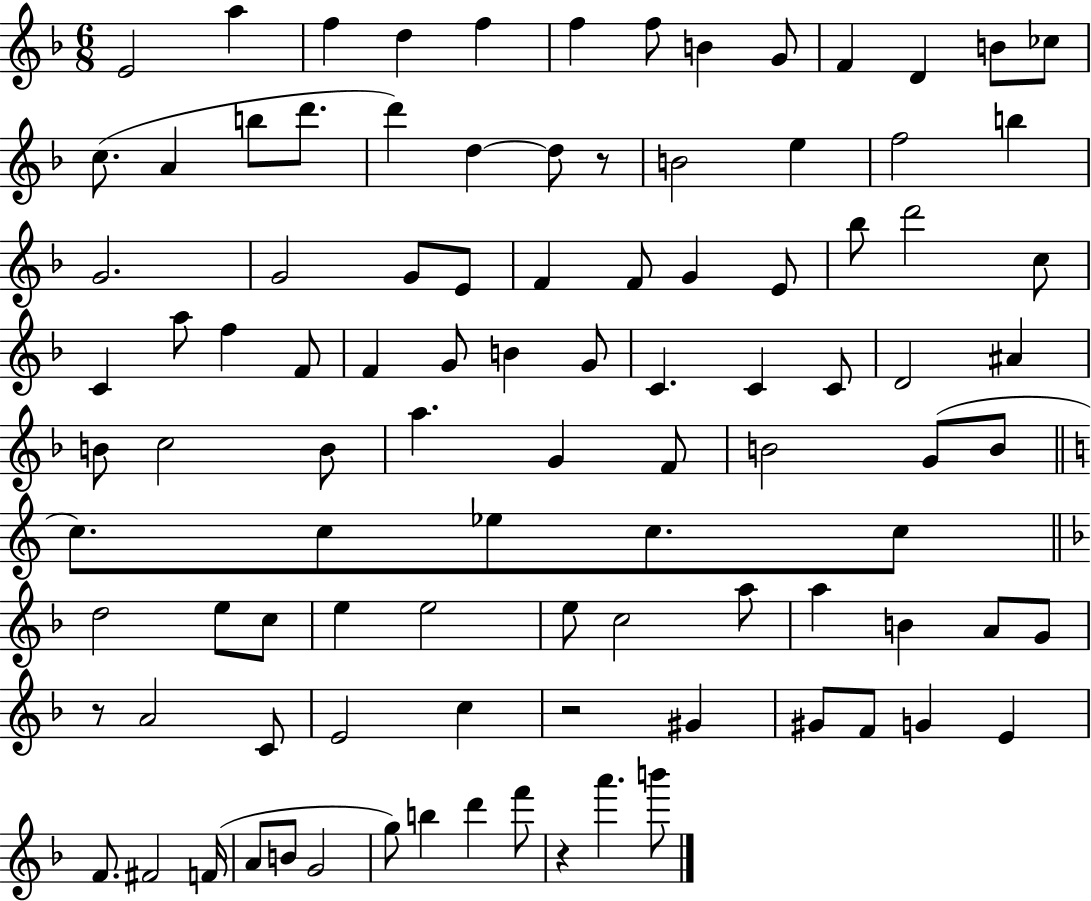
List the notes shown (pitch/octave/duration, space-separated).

E4/h A5/q F5/q D5/q F5/q F5/q F5/e B4/q G4/e F4/q D4/q B4/e Cb5/e C5/e. A4/q B5/e D6/e. D6/q D5/q D5/e R/e B4/h E5/q F5/h B5/q G4/h. G4/h G4/e E4/e F4/q F4/e G4/q E4/e Bb5/e D6/h C5/e C4/q A5/e F5/q F4/e F4/q G4/e B4/q G4/e C4/q. C4/q C4/e D4/h A#4/q B4/e C5/h B4/e A5/q. G4/q F4/e B4/h G4/e B4/e C5/e. C5/e Eb5/e C5/e. C5/e D5/h E5/e C5/e E5/q E5/h E5/e C5/h A5/e A5/q B4/q A4/e G4/e R/e A4/h C4/e E4/h C5/q R/h G#4/q G#4/e F4/e G4/q E4/q F4/e. F#4/h F4/s A4/e B4/e G4/h G5/e B5/q D6/q F6/e R/q A6/q. B6/e